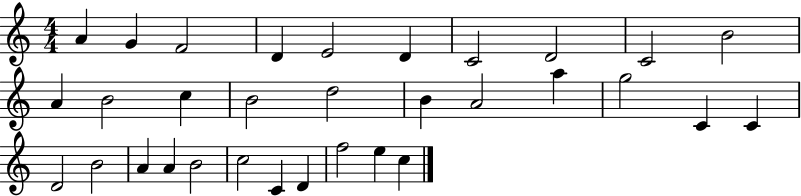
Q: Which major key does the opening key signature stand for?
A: C major